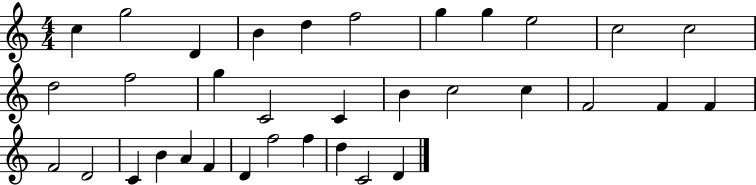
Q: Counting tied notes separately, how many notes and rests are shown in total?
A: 34